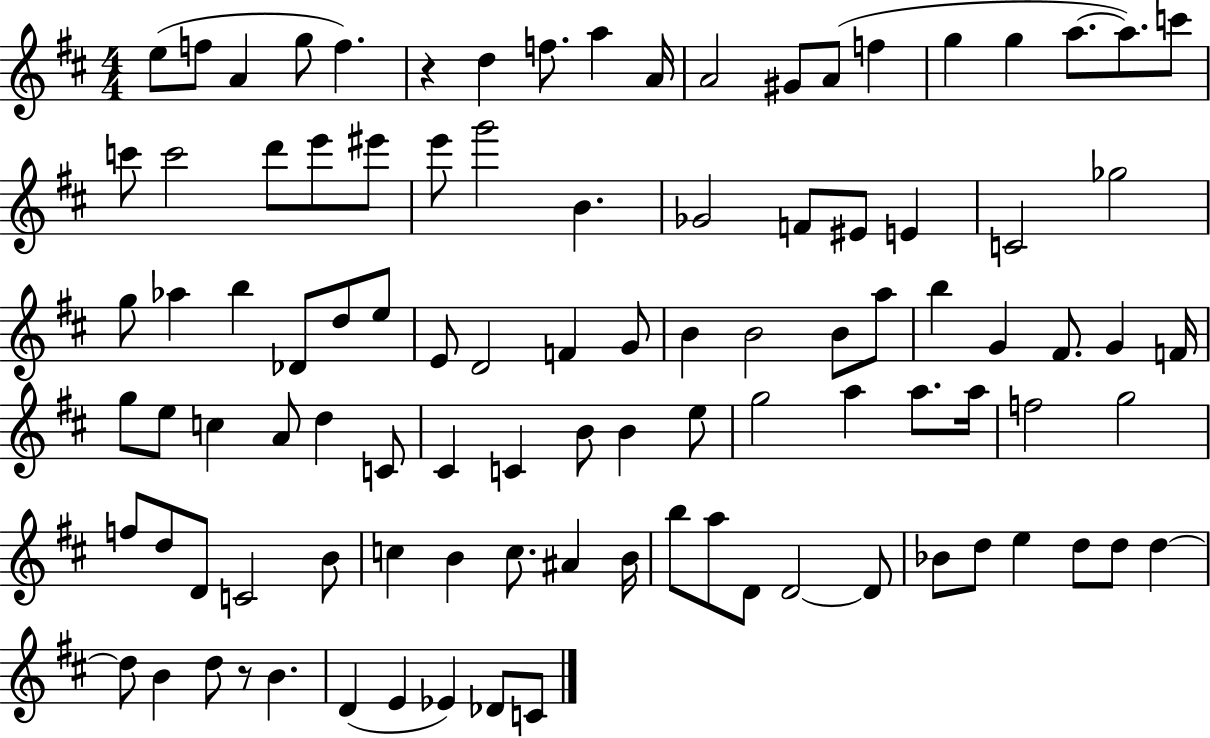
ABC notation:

X:1
T:
M:4/4
L:1/8
K:D
(e =f A2 g =f3) | z2 d2 =f3/2 a2 A/2 | A4 ^G (A =f2 | g2 g2 a3/2- a3/2) =c' |
=c' =c'4 d' e' ^e' | e' g'4 B3 | _G4 =F ^E =E2 | =C4 _g4 |
g _a2 b2 _D =d e | E D4 =F2 G | B2 B4 B a | b2 G2 F3/2 G2 =F/2 |
g e =c2 A d2 =C | C2 =C2 B B2 e | g4 a2 a3/2 a/2 | =f4 g4 |
=f d D =C4 B | =c2 B2 =c3/2 ^A2 B/2 | b a D D4- D | _B d e2 d d d2- |
d B2 d z B3 | (D2 E2 _E2) _D =C |]